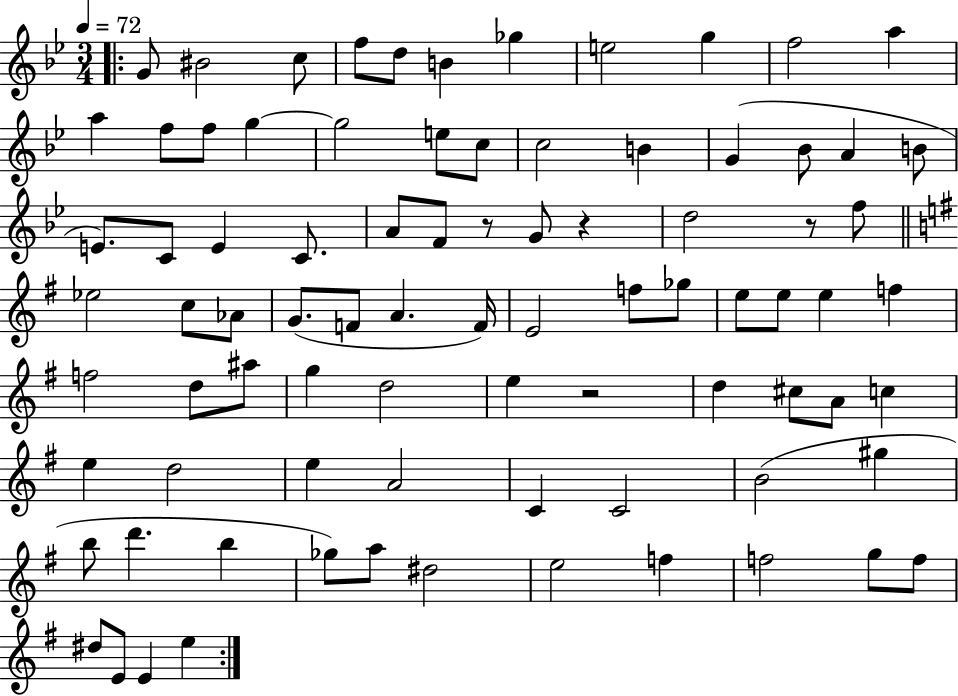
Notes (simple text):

G4/e B#4/h C5/e F5/e D5/e B4/q Gb5/q E5/h G5/q F5/h A5/q A5/q F5/e F5/e G5/q G5/h E5/e C5/e C5/h B4/q G4/q Bb4/e A4/q B4/e E4/e. C4/e E4/q C4/e. A4/e F4/e R/e G4/e R/q D5/h R/e F5/e Eb5/h C5/e Ab4/e G4/e. F4/e A4/q. F4/s E4/h F5/e Gb5/e E5/e E5/e E5/q F5/q F5/h D5/e A#5/e G5/q D5/h E5/q R/h D5/q C#5/e A4/e C5/q E5/q D5/h E5/q A4/h C4/q C4/h B4/h G#5/q B5/e D6/q. B5/q Gb5/e A5/e D#5/h E5/h F5/q F5/h G5/e F5/e D#5/e E4/e E4/q E5/q